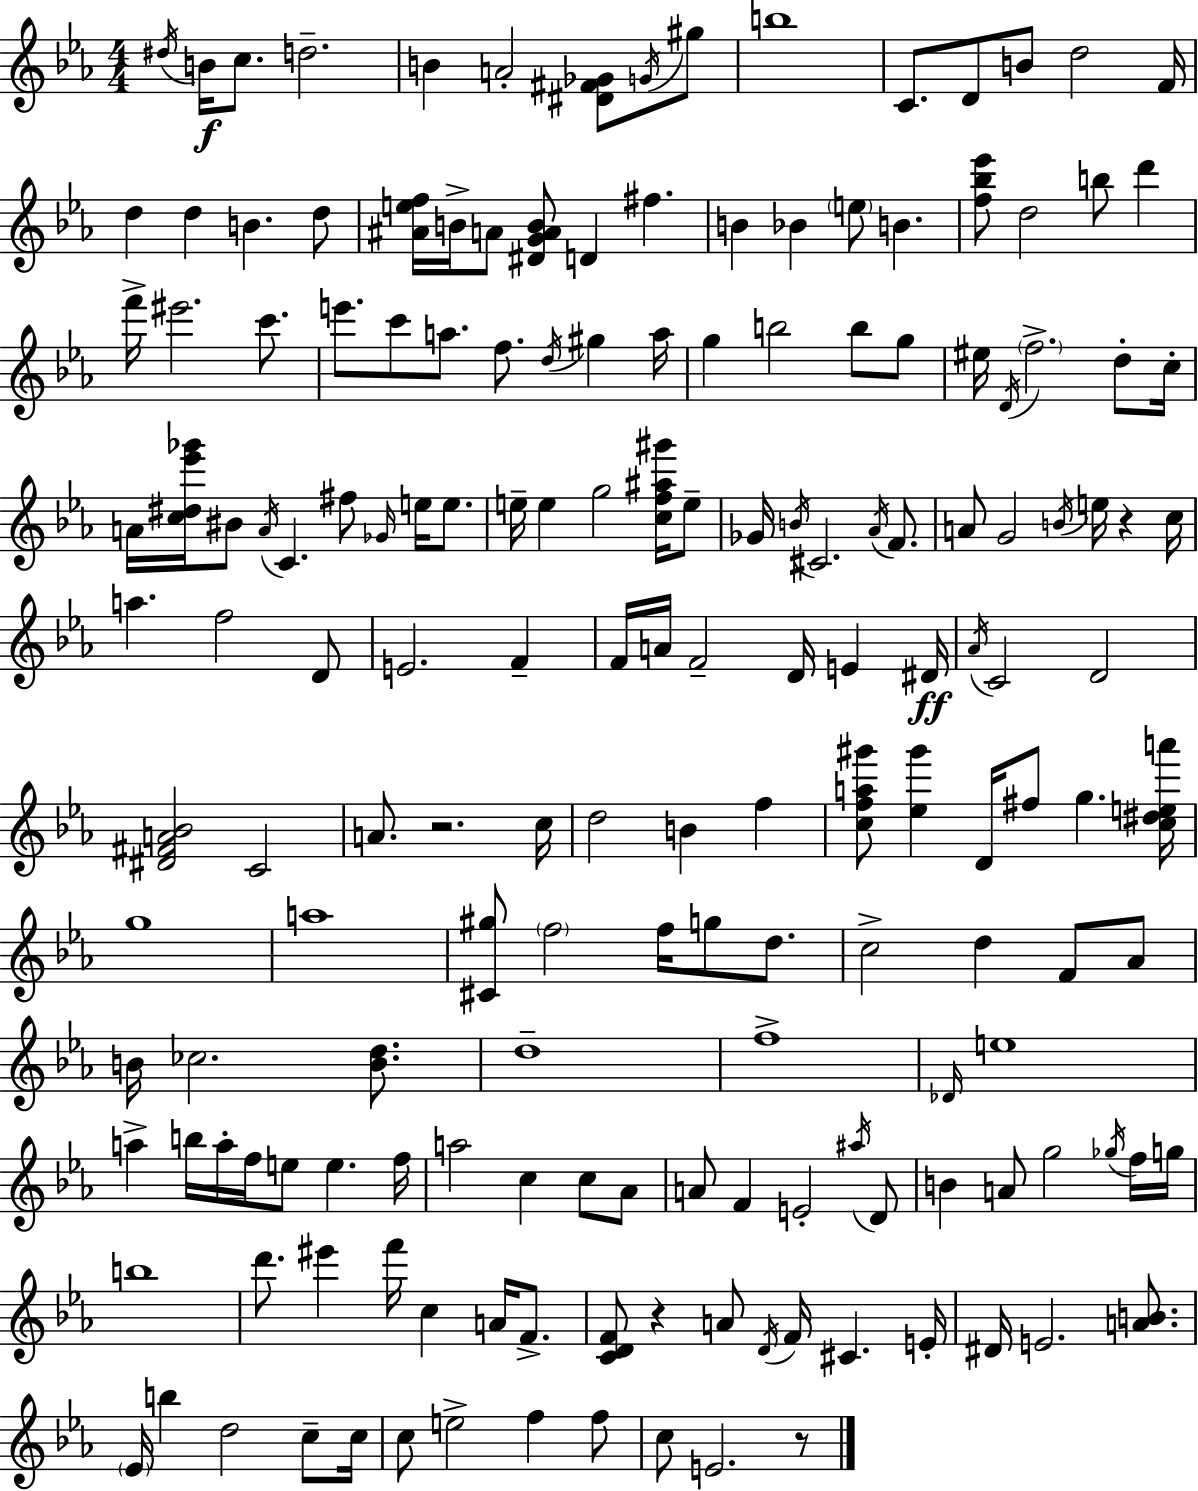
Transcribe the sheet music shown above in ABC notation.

X:1
T:
M:4/4
L:1/8
K:Eb
{/^d/2} !f!=B/2 c3/2 !tenuto!=d6 | =B2 .=A4 [^D^F_G] {/=G/2} ^g | =b8 | C3/2 D =B d4 F/2 |
d2 d2 =B3 d | [^A=ef]/2 !accent!=B/2 =A [^DG=A=B] =D2 ^f3 | =B2 _B2 =e =B3 | [fbe'] d4 =b d'2 |
!accent!f'/2 ^e'6 c'3/2 | =e'3/2 c' =a3/2 f3/2 {/d/2} ^g2 =a/2 | g2 =b4 =b g | ^e/2 {/D/2} !accent!f6 .d .c/2 |
=A/2 [c^de'_g']/2 ^B {/=A/2} C3 ^f {_G/2} =e/2 =e3/2 | !tenuto!=e/2 =e2 g4 [cf^a^g']/2 !tenuto!=e | _G/2 {/=B/2} ^C6 {/A/2} F3/2 | =A G4 {/=B/2} =e/2 z2 c/2 |
=a3 f4 D | =E6 !tenuto!F2 | F/2 =A/2 !tenuto!F4 D/2 =E2 !ff!^D/2 | {/A/2} C4 D4 |
[^D^F=AB]4 C4 | =A3/2 z6 c/2 | d4 =B2 f2 | [cf=a^g'] [e^g']2 D/2 ^f =g3 [c^d=e=a']/2 |
g8 | =a8 | [^C^g] f4 f/2 =g d3/2 | !accent!c4 d2 F A |
=B/2 _c6 [=Bd]3/2 | !tenuto!d8 | !accent!f8 | {_D/2} =e8 |
!accent!=a2 =b/2 .=a/2 f/2 =e =e3 f/2 | =a4 c2 c _A | =A F2 .=E4 {/^a/2} D | =B2 =A g4 {/_g/2} f/2 =g/2 |
=b8 | d'3/2 ^e'2 f'/2 c2 =A/2 !accent!F3/2 | [CDF] z2 =A {/D/2} F/2 ^C3 .=E/2 | ^D/2 =E6 [=A=B]3/2 |
E/2 =b2 d4 !tenuto!c c/2 | c !accent!=e4 f2 f | c =E6 z |]